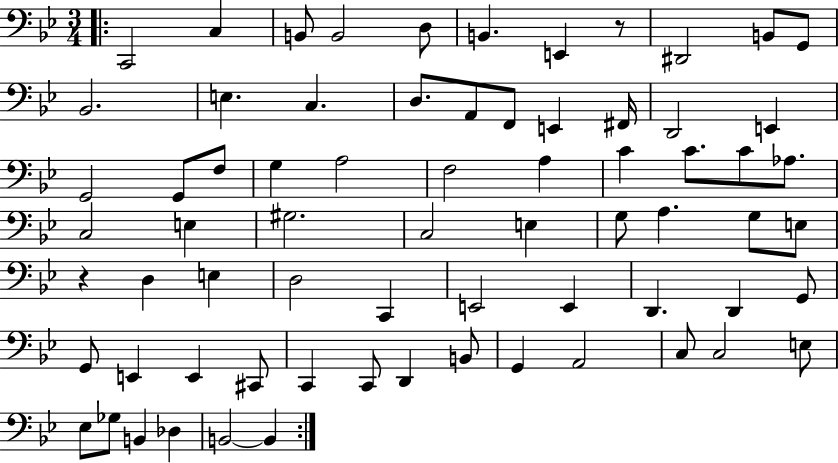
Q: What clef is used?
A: bass